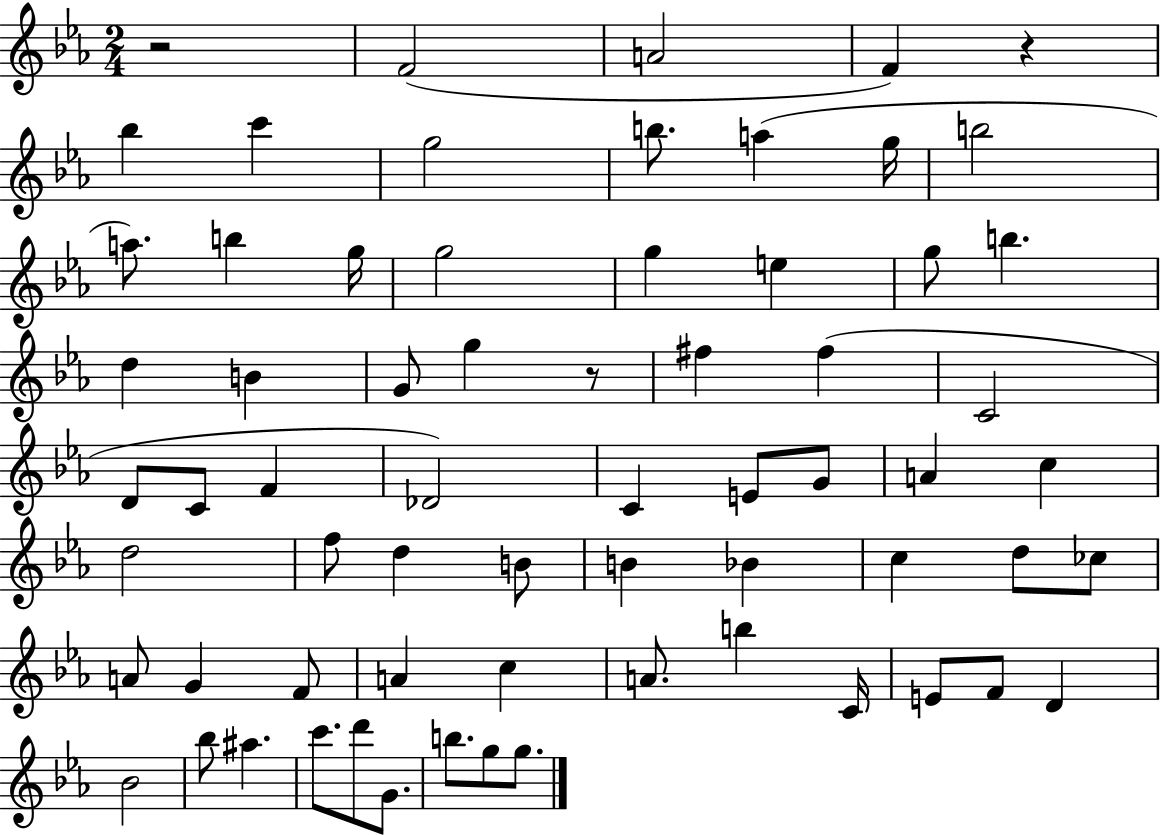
{
  \clef treble
  \numericTimeSignature
  \time 2/4
  \key ees \major
  r2 | f'2( | a'2 | f'4) r4 | \break bes''4 c'''4 | g''2 | b''8. a''4( g''16 | b''2 | \break a''8.) b''4 g''16 | g''2 | g''4 e''4 | g''8 b''4. | \break d''4 b'4 | g'8 g''4 r8 | fis''4 fis''4( | c'2 | \break d'8 c'8 f'4 | des'2) | c'4 e'8 g'8 | a'4 c''4 | \break d''2 | f''8 d''4 b'8 | b'4 bes'4 | c''4 d''8 ces''8 | \break a'8 g'4 f'8 | a'4 c''4 | a'8. b''4 c'16 | e'8 f'8 d'4 | \break bes'2 | bes''8 ais''4. | c'''8. d'''8 g'8. | b''8. g''8 g''8. | \break \bar "|."
}